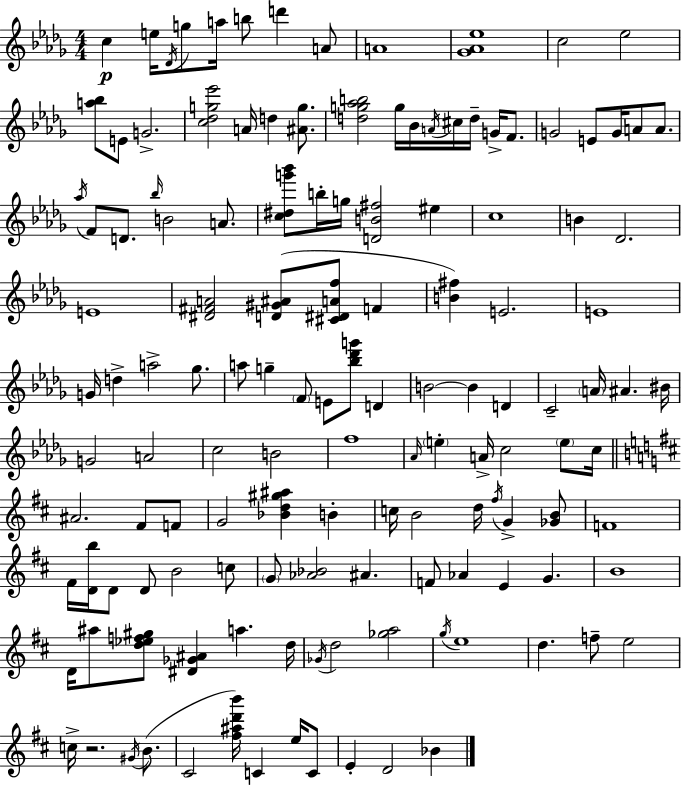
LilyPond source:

{
  \clef treble
  \numericTimeSignature
  \time 4/4
  \key bes \minor
  c''4\p e''16 \acciaccatura { des'16 } g''8 a''16 b''8 d'''4 a'8 | a'1 | <ges' aes' ees''>1 | c''2 ees''2 | \break <a'' bes''>8 e'8 g'2.-> | <c'' des'' g'' ees'''>2 a'16 d''4 <ais' g''>8. | <d'' g'' aes'' b''>2 g''16 bes'16 \acciaccatura { a'16 } cis''16 d''16-- g'16-> f'8. | g'2 e'8 g'16 a'8 a'8. | \break \acciaccatura { aes''16 } f'8 d'8. \grace { bes''16 } b'2 a'8. | <c'' dis'' g''' bes'''>8 b''16-. g''16 <d' b' fis''>2 eis''4 | c''1 | b'4 des'2. | \break e'1 | <dis' fis' a'>2 <d' gis' ais'>8( <cis' dis' a' f''>8 f'4 | <b' fis''>4) e'2. | e'1 | \break g'16 d''4-> a''2-> ges''8. | a''8 g''4-- \parenthesize f'8 e'8 <bes'' des''' g'''>8 d'4 | b'2~ b'4 d'4 | c'2-- \parenthesize a'16 ais'4. bis'16 | \break g'2 a'2 | c''2 b'2 | f''1 | \grace { aes'16 } \parenthesize e''4-. a'16-> c''2 \parenthesize e''8 c''16 | \break \bar "||" \break \key b \minor ais'2. fis'8 f'8 | g'2 <bes' d'' gis'' ais''>4 b'4-. | c''16 b'2 d''16 \acciaccatura { fis''16 } g'4-> <ges' b'>8 | f'1 | \break fis'16 <d' b''>16 d'8 d'8 b'2 c''8 | \parenthesize g'8 <aes' bes'>2 ais'4. | f'8 aes'4 e'4 g'4. | b'1 | \break d'16 ais''8 <d'' ees'' f'' gis''>8 <dis' ges' ais'>4 a''4. d''16 | \acciaccatura { ges'16 } d''2 <ges'' a''>2 | \acciaccatura { g''16 } e''1 | d''4. f''8-- e''2 | \break c''16-> r2. \acciaccatura { gis'16 }( b'8. | cis'2 <fis'' ais'' d''' b'''>16) c'4 e''16 c'8 | e'4-. d'2 bes'4 | \bar "|."
}